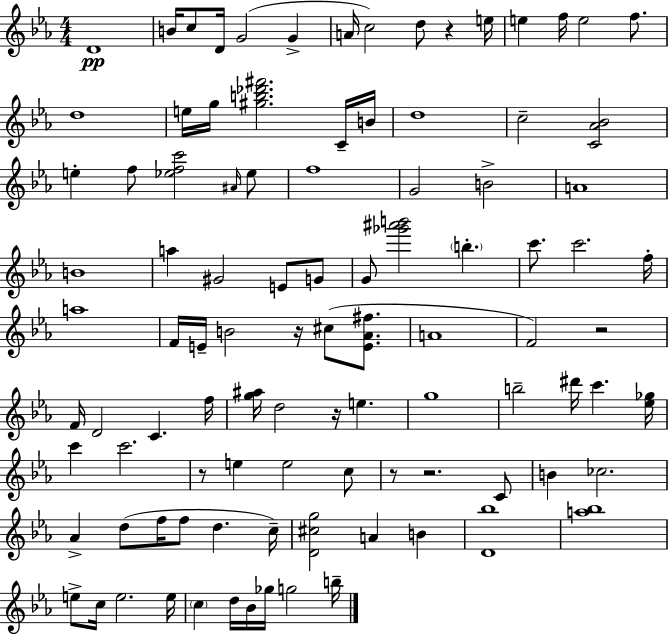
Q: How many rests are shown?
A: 7